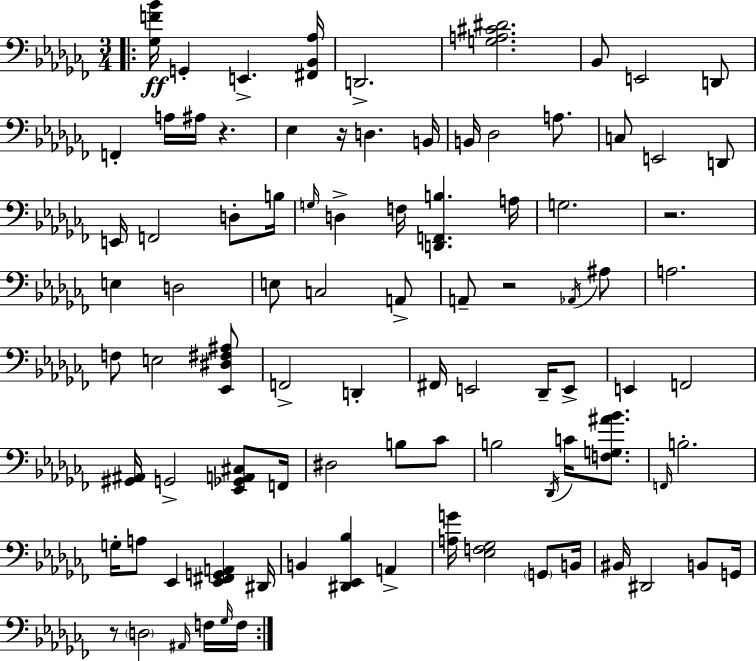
[Gb3,F4,Bb4]/s G2/q E2/q. [F#2,Bb2,Ab3]/s D2/h. [G3,A3,C#4,D#4]/h. Bb2/e E2/h D2/e F2/q A3/s A#3/s R/q. Eb3/q R/s D3/q. B2/s B2/s Db3/h A3/e. C3/e E2/h D2/e E2/s F2/h D3/e B3/s {G3/s} D3/q F3/s [D2,F2,B3]/q. A3/s G3/h. R/h. E3/q D3/h E3/e C3/h A2/e A2/e R/h {Ab2/s} A#3/e A3/h. F3/e E3/h [Eb2,D#3,F#3,A#3]/e F2/h D2/q F#2/s E2/h Db2/s E2/e E2/q F2/h [G#2,A#2]/s G2/h [Eb2,Gb2,A2,C#3]/e F2/s D#3/h B3/e Cb4/e B3/h {Db2/s} C4/s [F3,G3,A#4,Bb4]/e. {F2/s} B3/h. G3/s A3/e Eb2/q [Eb2,F#2,G2,A2]/q D#2/s B2/q [D#2,Eb2,Bb3]/q A2/q [A3,G4]/s [Eb3,F3,Gb3]/h G2/e B2/s B#2/s D#2/h B2/e G2/s R/e D3/h {A#2/s} F3/s {Gb3/s} F3/s